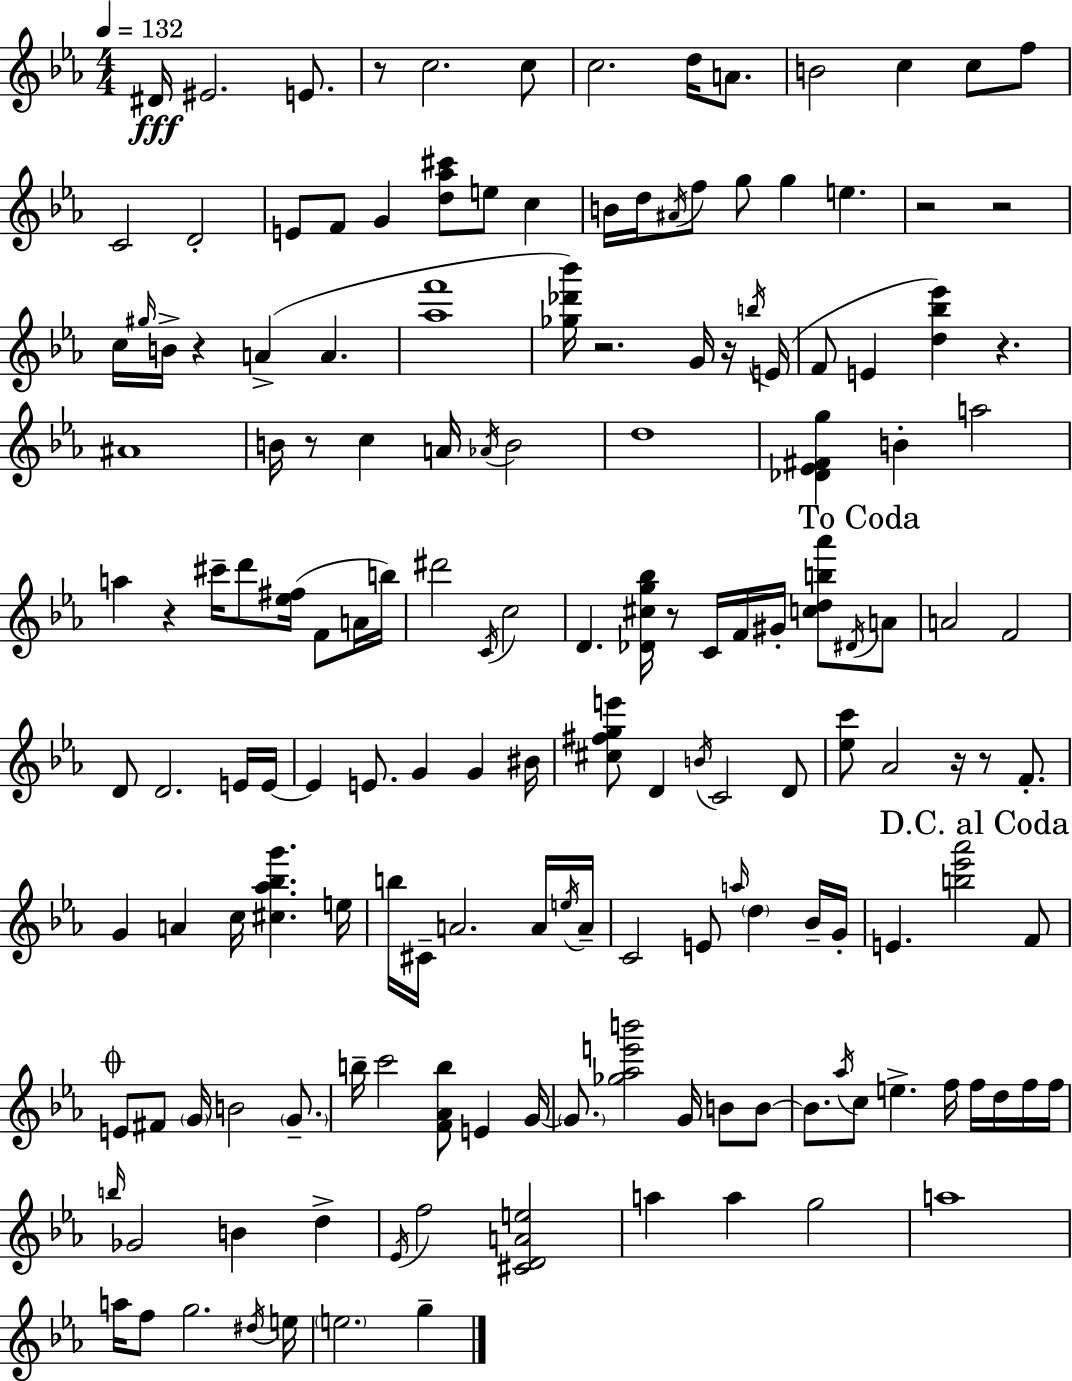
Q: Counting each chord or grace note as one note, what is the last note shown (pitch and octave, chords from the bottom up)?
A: G5